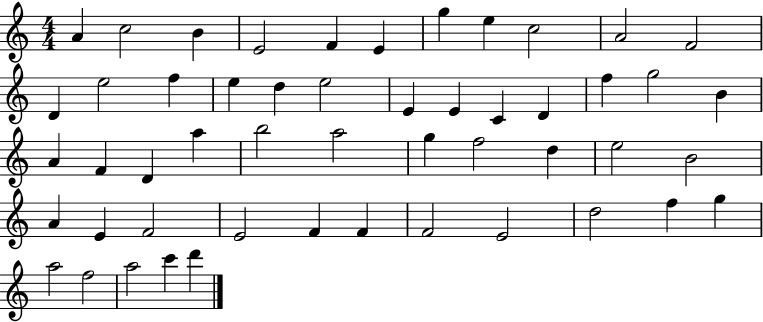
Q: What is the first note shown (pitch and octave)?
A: A4